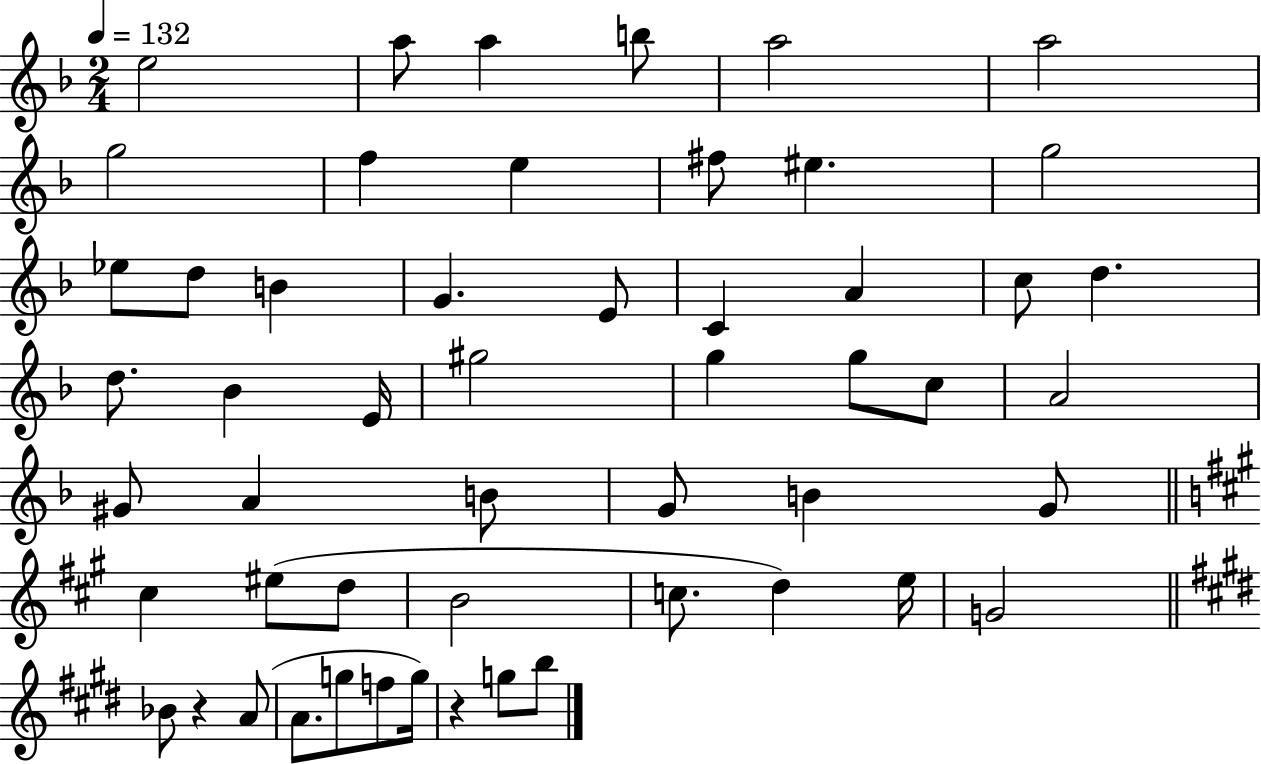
{
  \clef treble
  \numericTimeSignature
  \time 2/4
  \key f \major
  \tempo 4 = 132
  e''2 | a''8 a''4 b''8 | a''2 | a''2 | \break g''2 | f''4 e''4 | fis''8 eis''4. | g''2 | \break ees''8 d''8 b'4 | g'4. e'8 | c'4 a'4 | c''8 d''4. | \break d''8. bes'4 e'16 | gis''2 | g''4 g''8 c''8 | a'2 | \break gis'8 a'4 b'8 | g'8 b'4 g'8 | \bar "||" \break \key a \major cis''4 eis''8( d''8 | b'2 | c''8. d''4) e''16 | g'2 | \break \bar "||" \break \key e \major bes'8 r4 a'8( | a'8. g''8 f''8 g''16) | r4 g''8 b''8 | \bar "|."
}